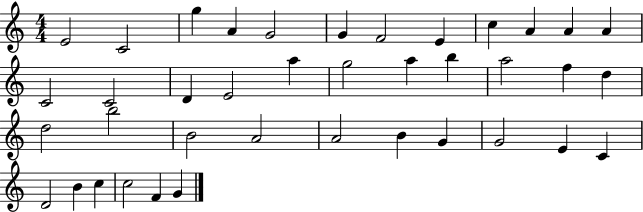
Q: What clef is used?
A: treble